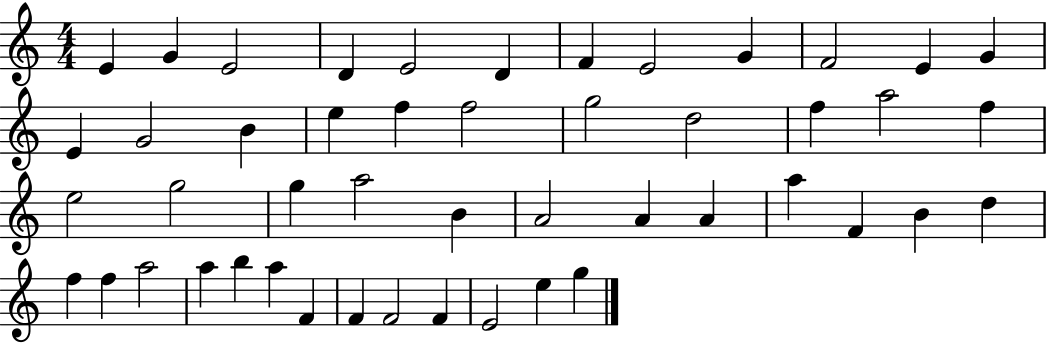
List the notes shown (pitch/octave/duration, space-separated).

E4/q G4/q E4/h D4/q E4/h D4/q F4/q E4/h G4/q F4/h E4/q G4/q E4/q G4/h B4/q E5/q F5/q F5/h G5/h D5/h F5/q A5/h F5/q E5/h G5/h G5/q A5/h B4/q A4/h A4/q A4/q A5/q F4/q B4/q D5/q F5/q F5/q A5/h A5/q B5/q A5/q F4/q F4/q F4/h F4/q E4/h E5/q G5/q